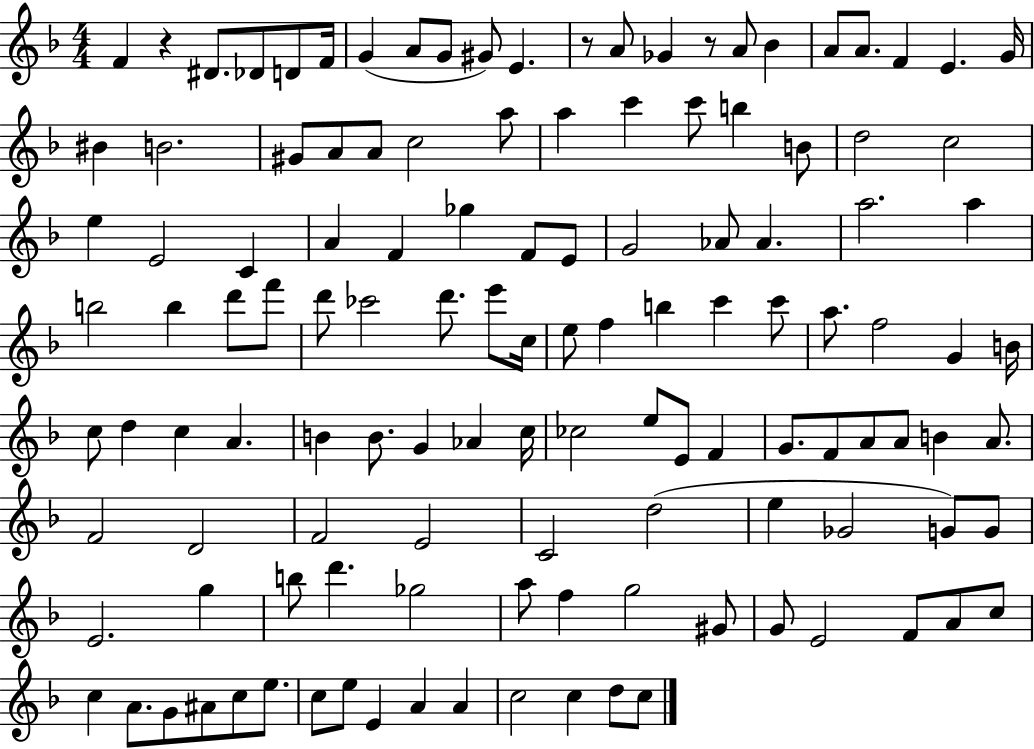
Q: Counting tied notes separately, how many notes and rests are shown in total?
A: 125